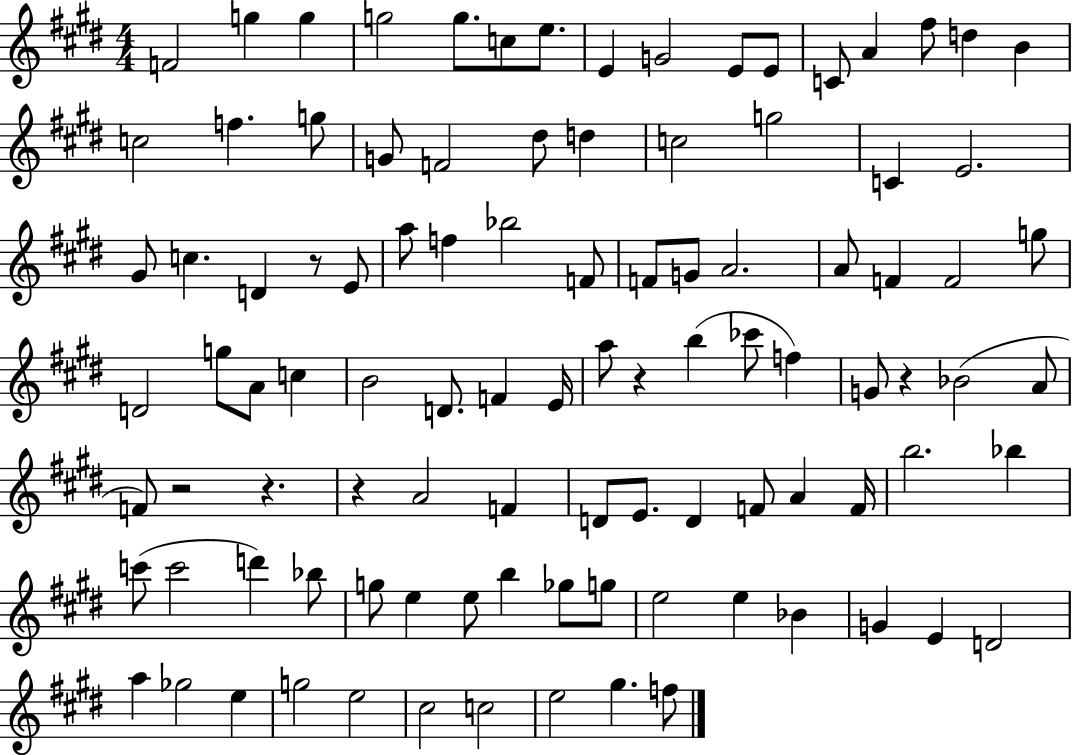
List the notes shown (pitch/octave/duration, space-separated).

F4/h G5/q G5/q G5/h G5/e. C5/e E5/e. E4/q G4/h E4/e E4/e C4/e A4/q F#5/e D5/q B4/q C5/h F5/q. G5/e G4/e F4/h D#5/e D5/q C5/h G5/h C4/q E4/h. G#4/e C5/q. D4/q R/e E4/e A5/e F5/q Bb5/h F4/e F4/e G4/e A4/h. A4/e F4/q F4/h G5/e D4/h G5/e A4/e C5/q B4/h D4/e. F4/q E4/s A5/e R/q B5/q Cb6/e F5/q G4/e R/q Bb4/h A4/e F4/e R/h R/q. R/q A4/h F4/q D4/e E4/e. D4/q F4/e A4/q F4/s B5/h. Bb5/q C6/e C6/h D6/q Bb5/e G5/e E5/q E5/e B5/q Gb5/e G5/e E5/h E5/q Bb4/q G4/q E4/q D4/h A5/q Gb5/h E5/q G5/h E5/h C#5/h C5/h E5/h G#5/q. F5/e